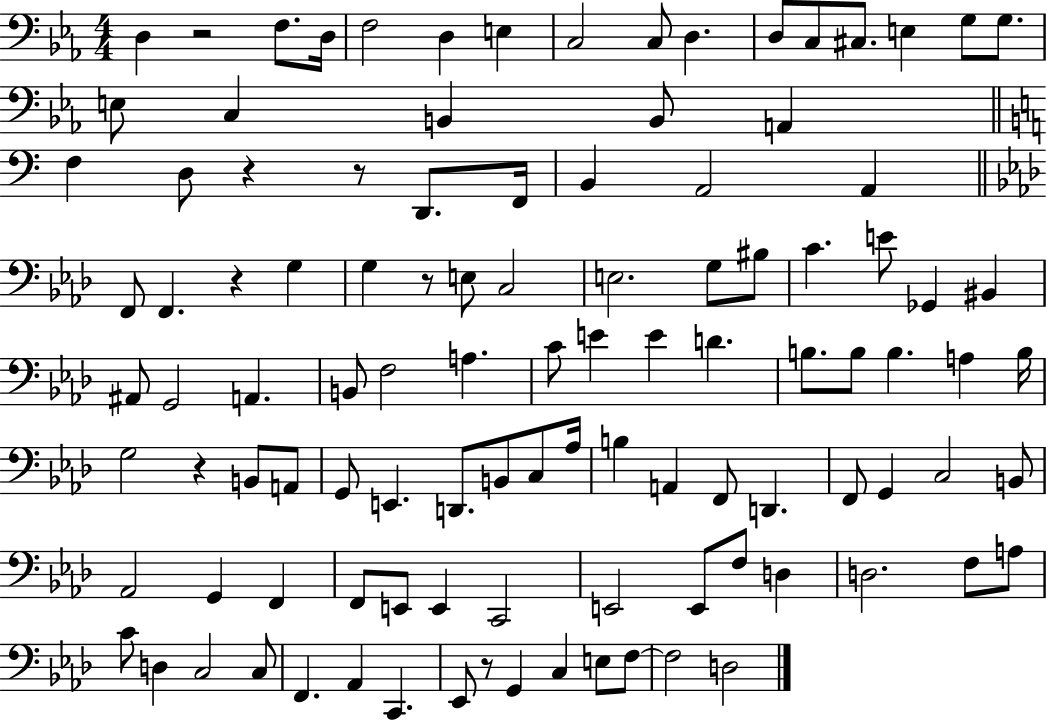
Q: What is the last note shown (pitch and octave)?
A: D3